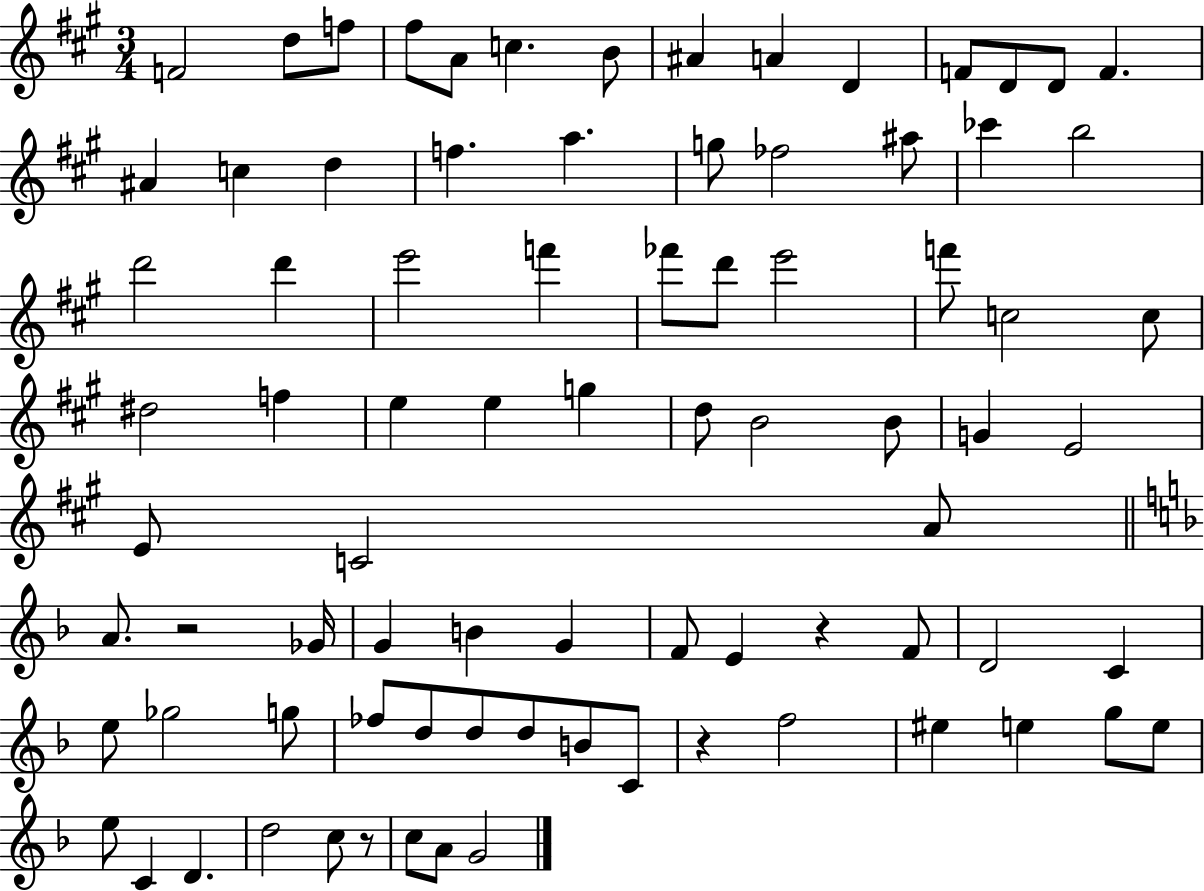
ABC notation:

X:1
T:
M:3/4
L:1/8
K:A
=F4 d =f | f A =c3 B | ^A2 =A2 D2 | =F D D =F3 |
^A2 =c2 d2 | =f3 a3 | =g _f4 ^a | _c'2 b4 |
d'4 d'2 | e'4 =f'2 | _f' d' e'4 | =f' =c4 =c |
^d4 =f2 | e2 e2 =g2 | d B4 B | =G2 E4 |
E =C4 A ||
K:F
A3/2 z4 _G/2 | G2 =B2 G2 | F E2 z2 F | D4 C2 |
e _g4 =g | _f d d d =B C | z2 f4 | ^e2 =e2 g =e |
e C2 D3 | d4 c z | c A G4 |]